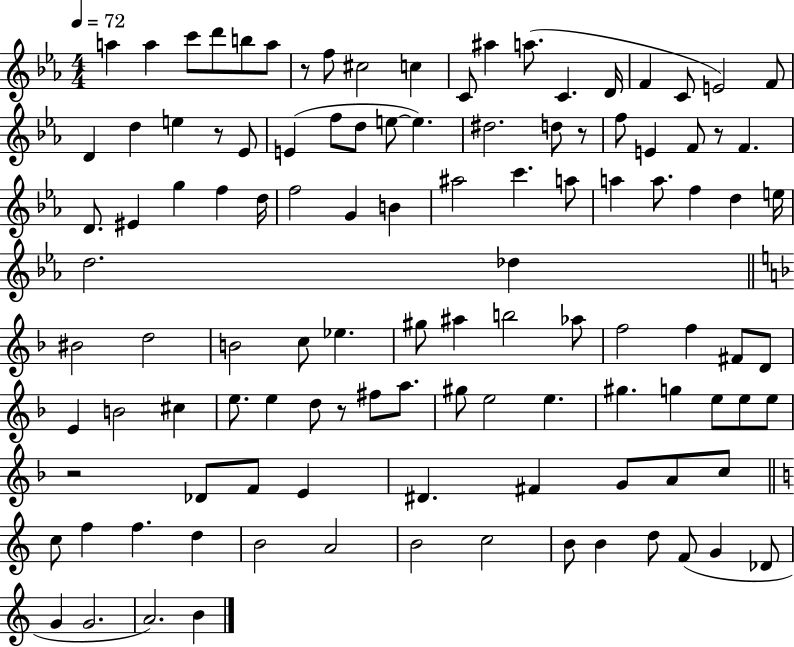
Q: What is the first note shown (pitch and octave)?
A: A5